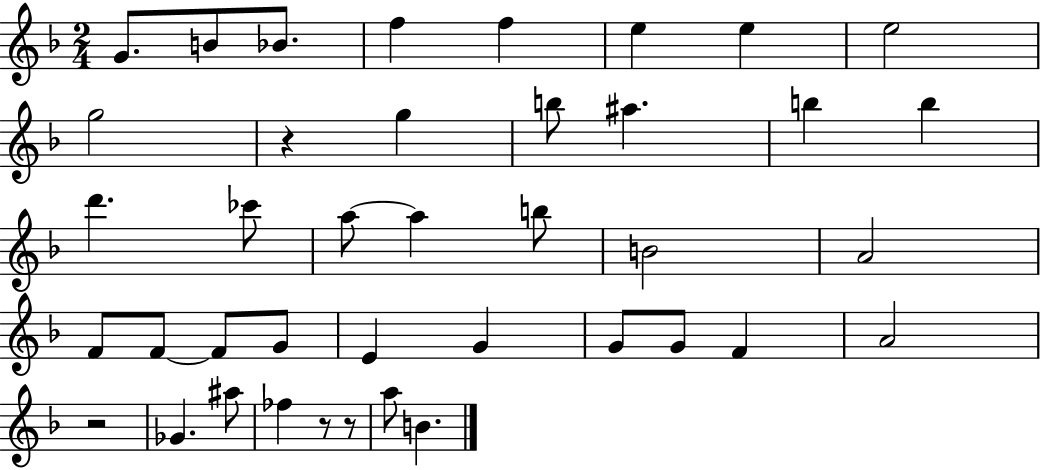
{
  \clef treble
  \numericTimeSignature
  \time 2/4
  \key f \major
  g'8. b'8 bes'8. | f''4 f''4 | e''4 e''4 | e''2 | \break g''2 | r4 g''4 | b''8 ais''4. | b''4 b''4 | \break d'''4. ces'''8 | a''8~ a''4 b''8 | b'2 | a'2 | \break f'8 f'8~ f'8 g'8 | e'4 g'4 | g'8 g'8 f'4 | a'2 | \break r2 | ges'4. ais''8 | fes''4 r8 r8 | a''8 b'4. | \break \bar "|."
}